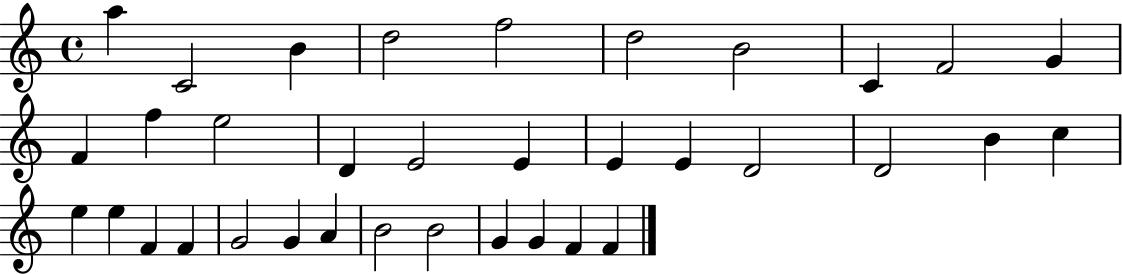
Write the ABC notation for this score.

X:1
T:
M:C
L:1/8
K:C
a2 C4 B2 | d4 f4 | d4 B4 | C2 F4 G2 |
F2 f2 e4 | D2 E4 E2 | E2 E2 D4 | D4 B2 c2 |
e2 e2 F2 F2 | G4 G2 A2 | B4 B4 | G2 G2 F2 F2 |]